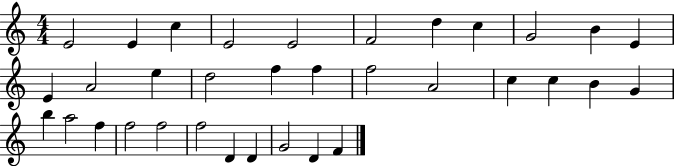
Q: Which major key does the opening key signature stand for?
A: C major